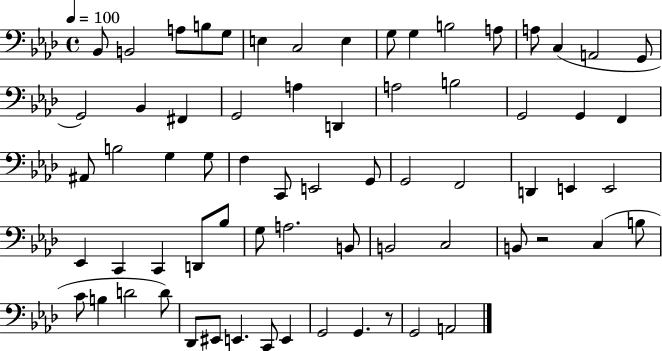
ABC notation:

X:1
T:
M:C
L:1/8
Q:1/4=100
K:Ab clef=bass
B,, =B,,4 =A, =B, G, | =E,2 C,4 =E,2 | G, G,2 =B,4 =A, | =A, (C,2 =A,,4 G,, |
G,,4) B,,2 ^F,,2 | G,,4 =A,2 =D,,2 | =A,4 =B,4 | G,,4 G,,2 F,,2 |
^A,, =B,4 G,2 G, | F,2 C,, =E,,4 G,, | G,,4 F,,4 | =D,,2 =E,,2 =E,,4 |
E,,2 C,,2 C,,2 =D,, B, | G, =A,6 =B,, | =B,,4 C,4 | =B,, z4 (C,2 =B, |
C =B,2 =D4 =D) | D,, ^E,, =E,,3 C,, =E,,2 | G,,4 G,,3 z | G,,4 =A,,4 |]